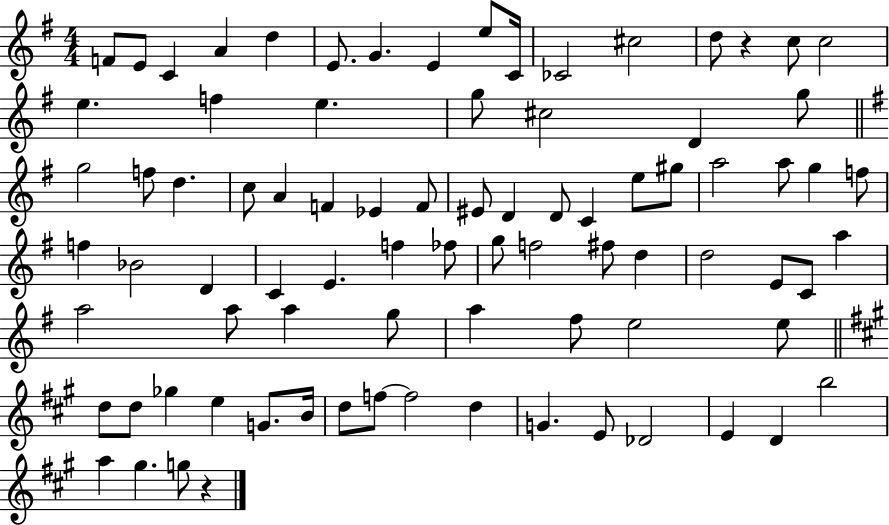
{
  \clef treble
  \numericTimeSignature
  \time 4/4
  \key g \major
  f'8 e'8 c'4 a'4 d''4 | e'8. g'4. e'4 e''8 c'16 | ces'2 cis''2 | d''8 r4 c''8 c''2 | \break e''4. f''4 e''4. | g''8 cis''2 d'4 g''8 | \bar "||" \break \key g \major g''2 f''8 d''4. | c''8 a'4 f'4 ees'4 f'8 | eis'8 d'4 d'8 c'4 e''8 gis''8 | a''2 a''8 g''4 f''8 | \break f''4 bes'2 d'4 | c'4 e'4. f''4 fes''8 | g''8 f''2 fis''8 d''4 | d''2 e'8 c'8 a''4 | \break a''2 a''8 a''4 g''8 | a''4 fis''8 e''2 e''8 | \bar "||" \break \key a \major d''8 d''8 ges''4 e''4 g'8. b'16 | d''8 f''8~ f''2 d''4 | g'4. e'8 des'2 | e'4 d'4 b''2 | \break a''4 gis''4. g''8 r4 | \bar "|."
}